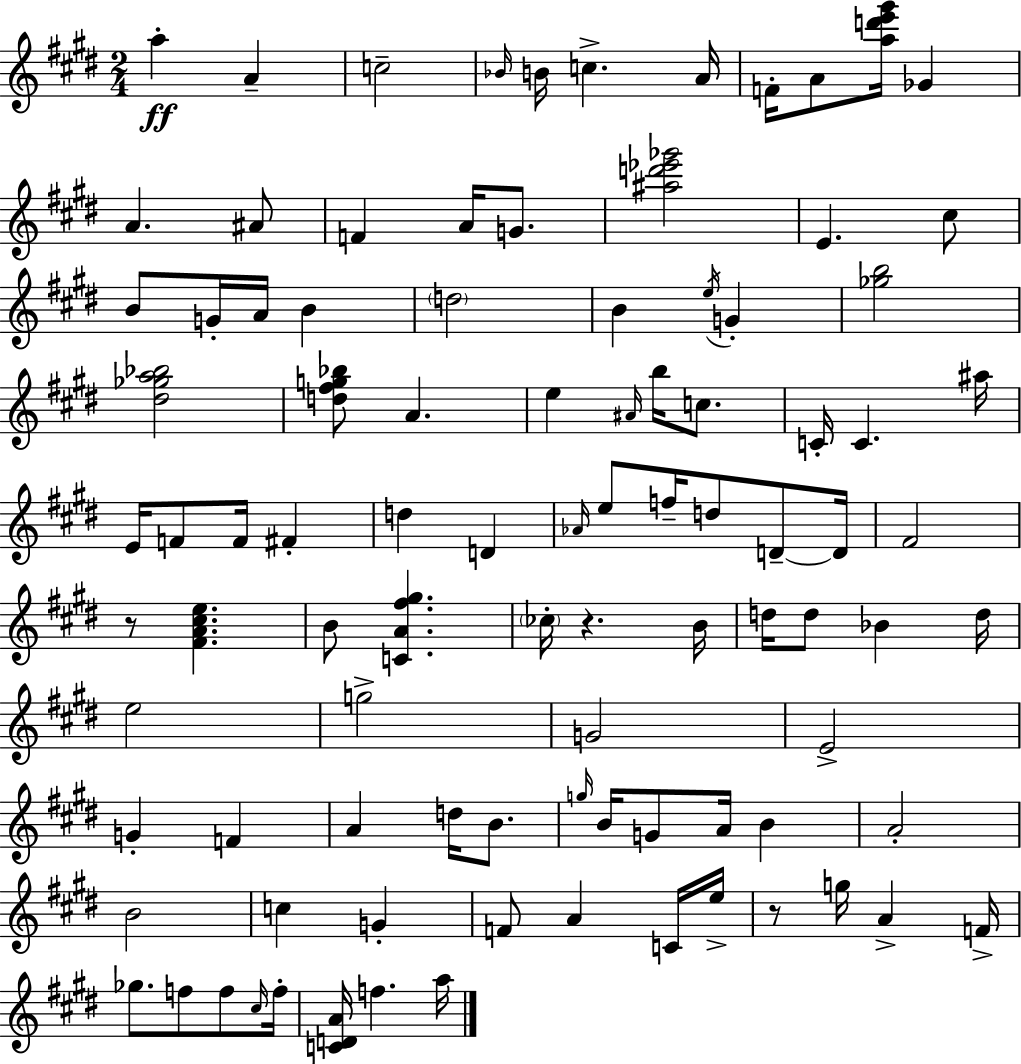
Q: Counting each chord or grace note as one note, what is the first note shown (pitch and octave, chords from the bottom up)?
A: A5